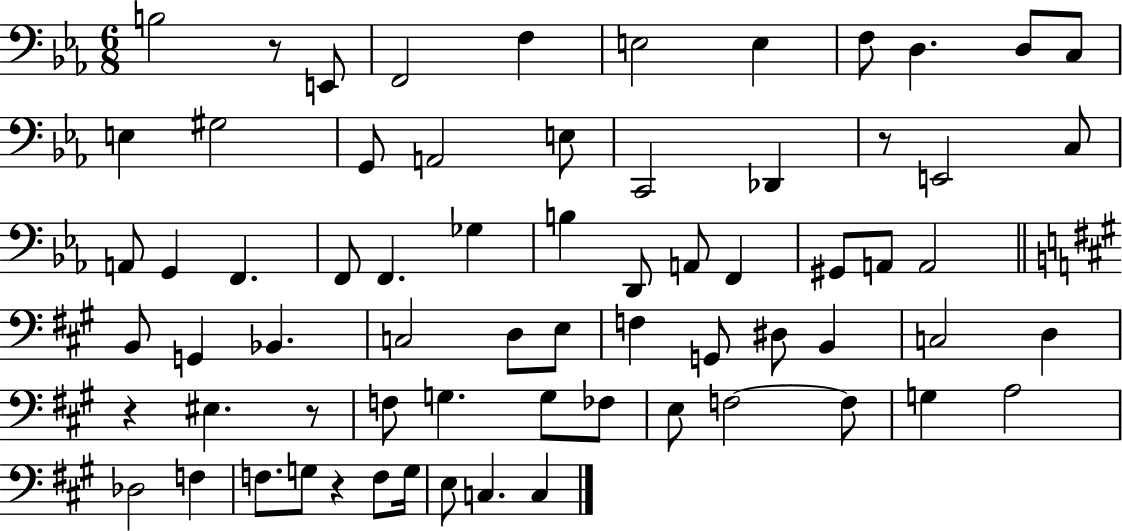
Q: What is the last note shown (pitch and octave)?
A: C3